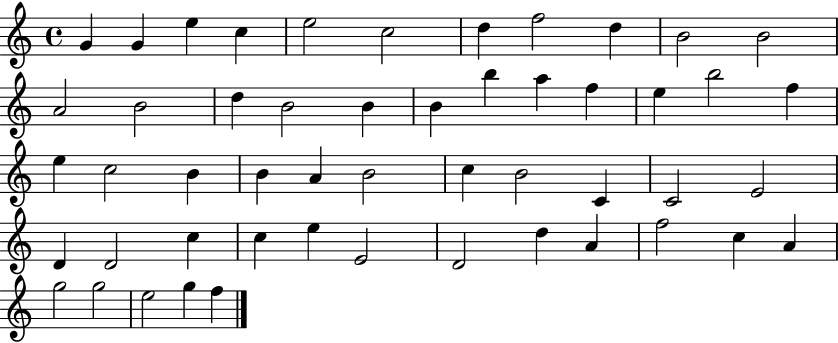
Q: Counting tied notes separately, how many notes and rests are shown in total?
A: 51